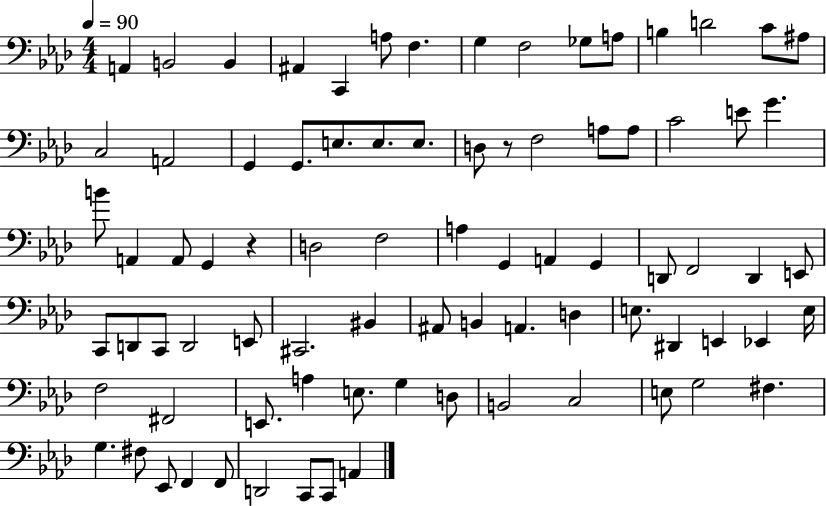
A2/q B2/h B2/q A#2/q C2/q A3/e F3/q. G3/q F3/h Gb3/e A3/e B3/q D4/h C4/e A#3/e C3/h A2/h G2/q G2/e. E3/e. E3/e. E3/e. D3/e R/e F3/h A3/e A3/e C4/h E4/e G4/q. B4/e A2/q A2/e G2/q R/q D3/h F3/h A3/q G2/q A2/q G2/q D2/e F2/h D2/q E2/e C2/e D2/e C2/e D2/h E2/e C#2/h. B#2/q A#2/e B2/q A2/q. D3/q E3/e. D#2/q E2/q Eb2/q E3/s F3/h F#2/h E2/e. A3/q E3/e. G3/q D3/e B2/h C3/h E3/e G3/h F#3/q. G3/q. F#3/e Eb2/e F2/q F2/e D2/h C2/e C2/e A2/q